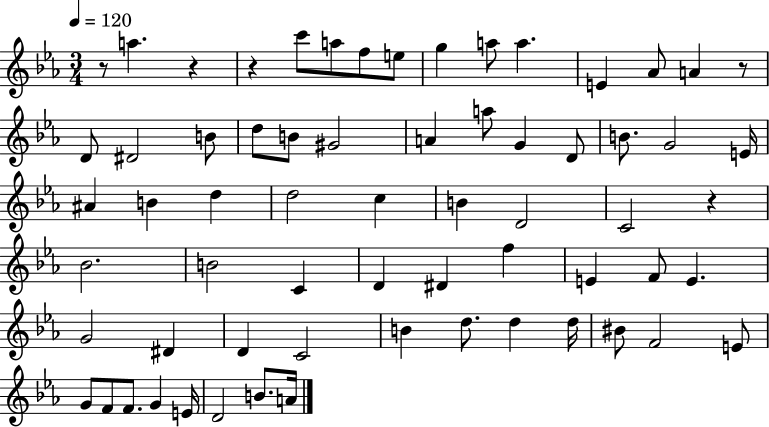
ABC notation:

X:1
T:
M:3/4
L:1/8
Q:1/4=120
K:Eb
z =a3 z2 | z2 c' =a f =e | g2 =a =a3 | =E2 A =A2 z |
D ^D4 =B | d =B ^G4 | =A2 =a G2 D | =B3/2 G4 =E/2 |
^A2 =B2 d2 | d4 c2 | =B2 D4 | C4 z2 |
B6 | =B4 C2 | D2 ^D2 f2 | =E2 F =E3 |
G4 ^D2 | D2 C4 | =B2 d3/2 d2 d/2 | ^B F4 =E |
G F F3/2 G2 =E/2 | D4 =B3/2 =A/2 |]